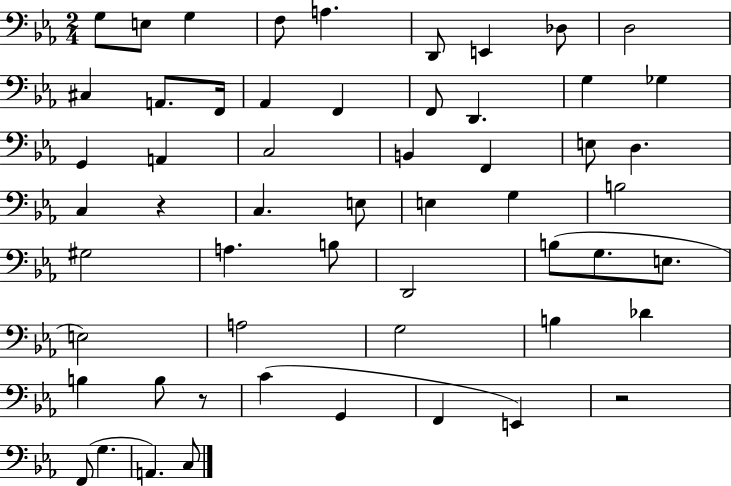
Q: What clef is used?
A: bass